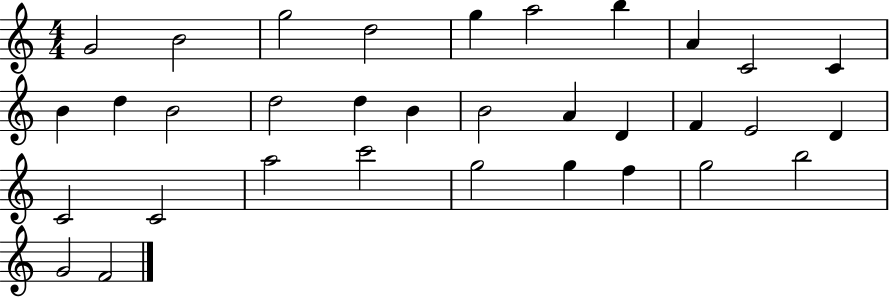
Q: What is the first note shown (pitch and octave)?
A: G4